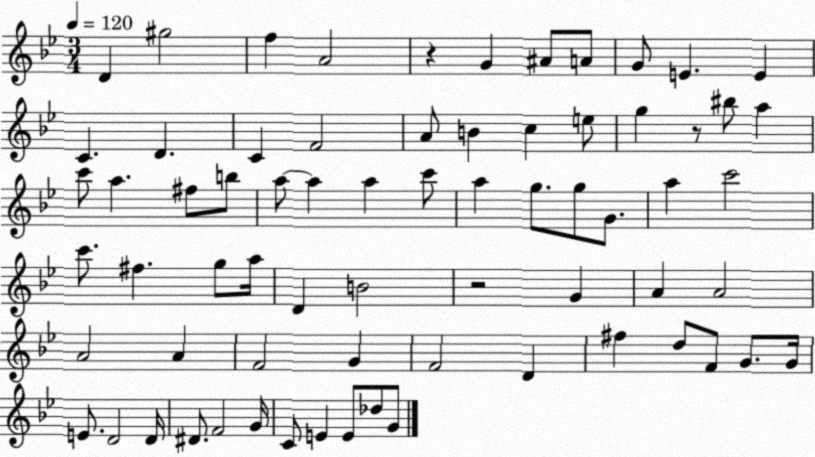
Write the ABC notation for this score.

X:1
T:
M:3/4
L:1/8
Q:1/4=120
K:Bb
D2 ^g4 | f2 A4 | z2 G2 ^A =A | G =E3 =E2 |
C3 D3 | C2 F4 | A =B2 c2 =e | g2 z ^b a2 |
c' a3 ^f =b | a- a2 a2 c' | a2 g3/2 g G3/2 | a2 c'4 |
c'3/2 ^f3 g a/2 | D2 =B4 | z4 G2 | A2 A4 |
A4 A2 | F4 G2 | F4 D2 | ^f2 d =F G3/2 G/2 |
=E3/2 D4 D/2 | ^D3/2 F4 G/2 | C =E2 =E _d G |]